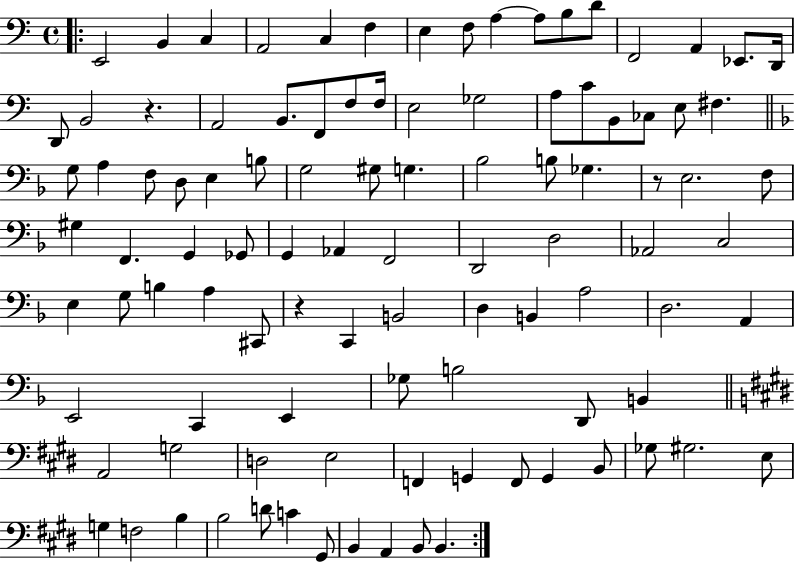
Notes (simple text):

E2/h B2/q C3/q A2/h C3/q F3/q E3/q F3/e A3/q A3/e B3/e D4/e F2/h A2/q Eb2/e. D2/s D2/e B2/h R/q. A2/h B2/e. F2/e F3/e F3/s E3/h Gb3/h A3/e C4/e B2/e Cb3/e E3/e F#3/q. G3/e A3/q F3/e D3/e E3/q B3/e G3/h G#3/e G3/q. Bb3/h B3/e Gb3/q. R/e E3/h. F3/e G#3/q F2/q. G2/q Gb2/e G2/q Ab2/q F2/h D2/h D3/h Ab2/h C3/h E3/q G3/e B3/q A3/q C#2/e R/q C2/q B2/h D3/q B2/q A3/h D3/h. A2/q E2/h C2/q E2/q Gb3/e B3/h D2/e B2/q A2/h G3/h D3/h E3/h F2/q G2/q F2/e G2/q B2/e Gb3/e G#3/h. E3/e G3/q F3/h B3/q B3/h D4/e C4/q G#2/e B2/q A2/q B2/e B2/q.